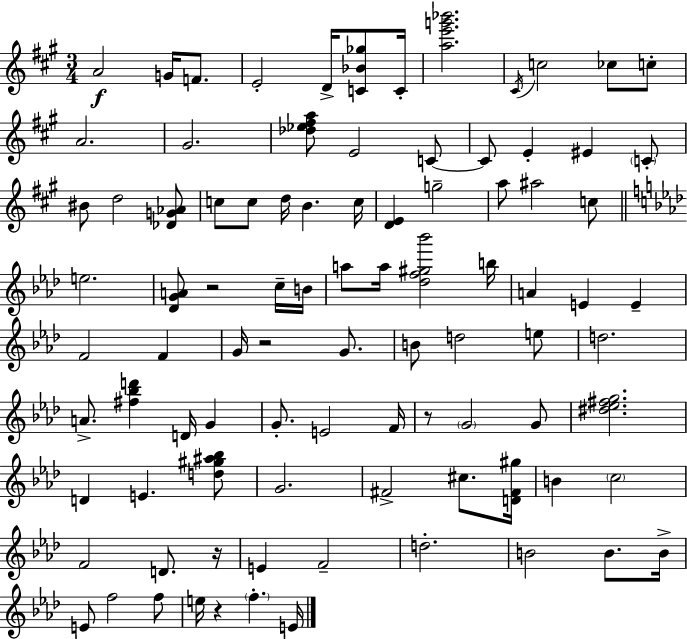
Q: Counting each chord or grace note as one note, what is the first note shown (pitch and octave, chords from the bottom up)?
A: A4